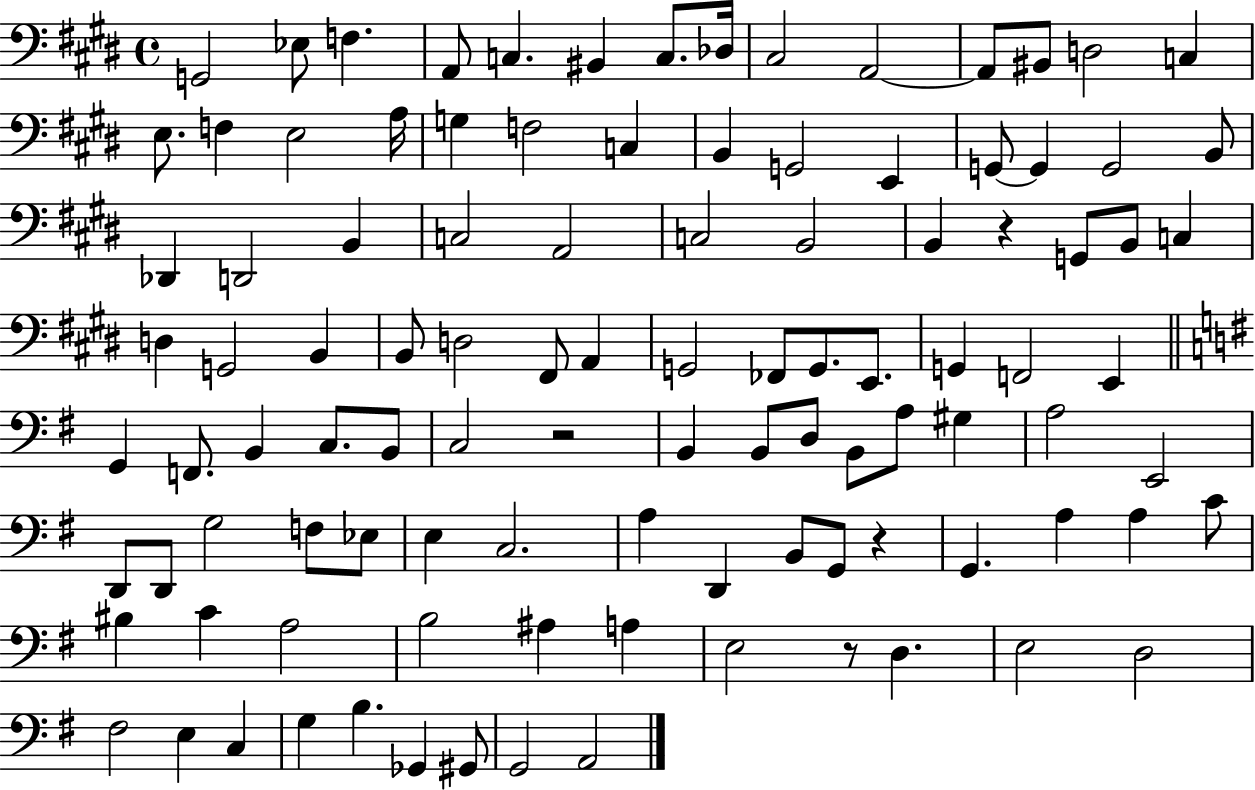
X:1
T:
M:C
L:1/8
K:E clef=bass
=G,,4 _E, =F,3 | A,, =C,3 ^B,,2 =C,3/2 _D,/2 | C,4 A,,4- | A,, ^B,, =D,4 =C,2 |
E,3/2 =F,2 E,4 A,/2 | =G,2 =F,4 =C,2 | B,,2 =G,,4 E,,2 | =G,,- =G,,2 =G,,4 B,, |
_D,,2 =D,,4 B,,2 | =C,4 A,,4 | =C,4 B,,4 | B,,2 z2 =G,, B,, =C,2 |
=D,2 =G,,4 B,,2 | B,, =D,4 F,, A,,2 | =G,,4 _F,, =G,,3/2 E,,3/2 | =G,,2 =F,,4 E,,2 ||
K:G clef=bass
G,,2 =F,,3/2 B,,2 C,3/2 B,, | C,4 z4 | B,,2 B,, D, B,, A, ^G,2 | A,4 E,,4 |
D,, D,, G,4 =F, _E, | E,2 C,6 | A,2 D,,2 B,, G,, z2 | G,,3 A,2 A,2 C |
^B,2 C2 A,4 | B,4 ^A,2 =A,2 | E,4 z D,3 | E,4 D,4 |
F,4 E,2 C,2 | G,2 B,3 _G,,2 ^G,, | G,,4 A,,4 |]